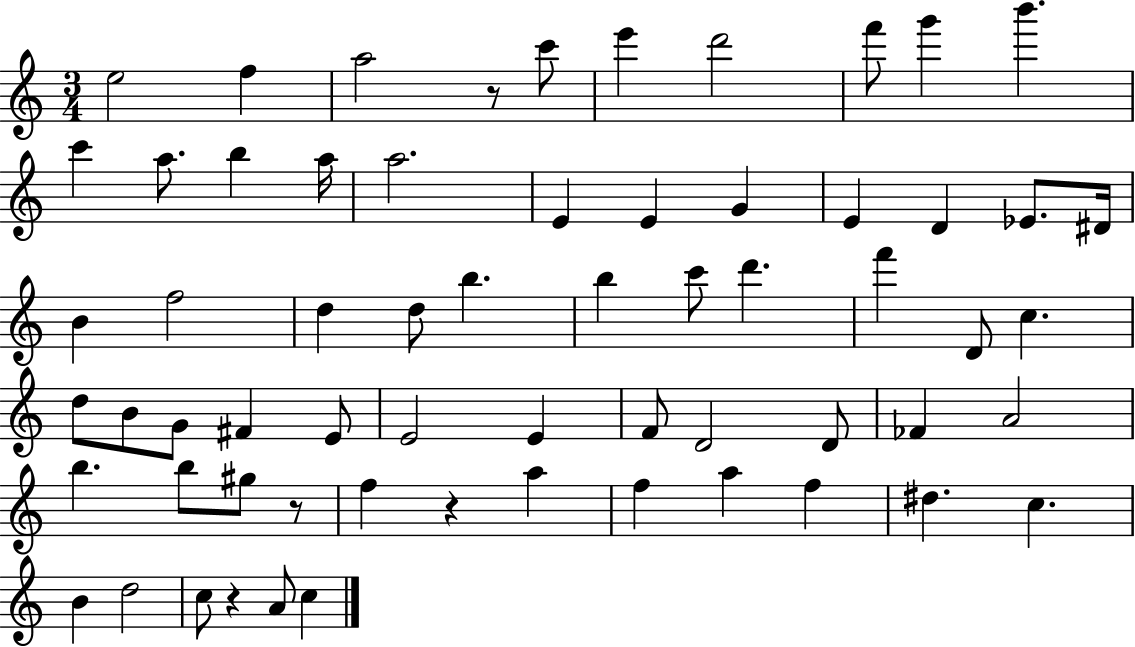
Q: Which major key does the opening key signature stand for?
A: C major